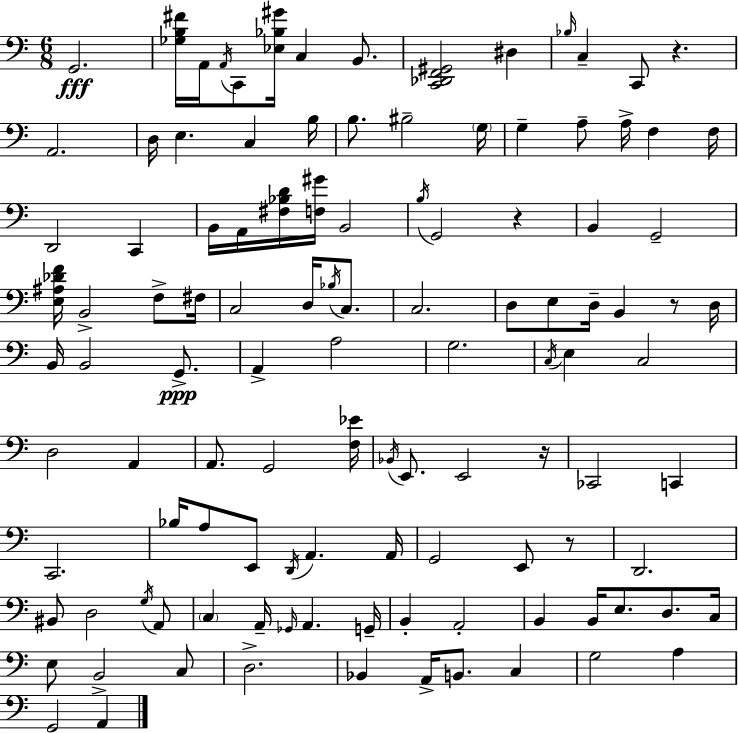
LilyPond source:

{
  \clef bass
  \numericTimeSignature
  \time 6/8
  \key a \minor
  g,2.\fff | <ges b fis'>16 a,16 \acciaccatura { a,16 } c,8 <ees bes gis'>16 c4 b,8. | <c, des, f, gis,>2 dis4 | \grace { bes16 } c4-- c,8 r4. | \break a,2. | d16 e4. c4 b16 | b8. bis2-- \parenthesize g16 | g4-- a8-- a16-> f4 f16 | \break d,2 c,4 | b,16 a,16 <fis bes d'>16 <f gis'>16 b,2 | \acciaccatura { b16 } g,2 r4 | b,4 g,2-- | \break <e ais des' f'>16 b,2-> f8-> fis16 | c2 d16 \acciaccatura { bes16 } c8. | c2. | d8 e8 d16-- b,4 r8 d16 | \break b,16 b,2 g,8.->\ppp | a,4-> a2 | g2. | \acciaccatura { c16 } e4 c2 | \break d2 a,4 | a,8. g,2 <f ees'>16 | \acciaccatura { bes,16 } e,8. e,2 r16 | ces,2 c,4 | \break c,2. | bes16 a8 e,8 \acciaccatura { d,16 } a,4. a,16 | g,2 e,8 r8 | d,2. | \break bis,8 d2 \acciaccatura { g16 } a,8 | \parenthesize c4 a,16-- \grace { ges,16 } a,4. g,16-- | b,4-. a,2-. | b,4 b,16 e8. d8. c16 | \break e8 b,2-> c8 | d2.-> | bes,4 a,16-> b,8. c4 | g2 a4 | \break g,2 a,4 | \bar "|."
}